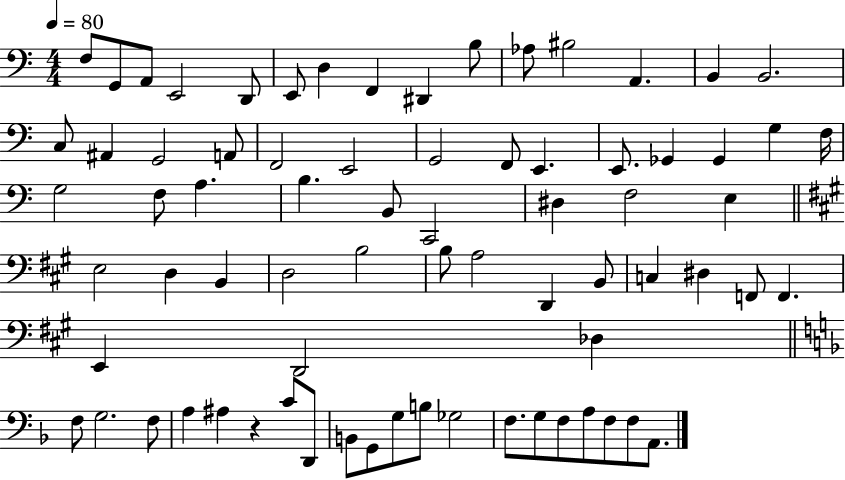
X:1
T:
M:4/4
L:1/8
Q:1/4=80
K:C clef=bass
F, G,, A,, E,,4 D,, | E,, D,2 F,,2 ^D,,2 B, | _A, ^B,4 =A,,3 | B,,2 B,,6 |
C, ^A,,2 G,,4 =A,, | F,,4 E,,4 | G,,4 F,, E,,3 | E,,3/2 _G,,2 _G,,2 =G,2 F,/2 |
G,4 F, A,3 | B,3 B,, C,,4 | ^D,2 F,4 E,2 ||
K:A clef=bass
E,4 D,2 B,,2 | D,4 B,4 | B, A,4 D,,2 B,, | =C,2 ^D,2 =F,, =F,,3 |
E,,2 D,,4 _D,2 ||
K:F clef=bass
F, G,6 F, | A,2 ^A,2 z2 C D,, | =B,, G,, G, =B, _G,4 | F,3/2 G, F, A, F, F, A,,3/2 |]